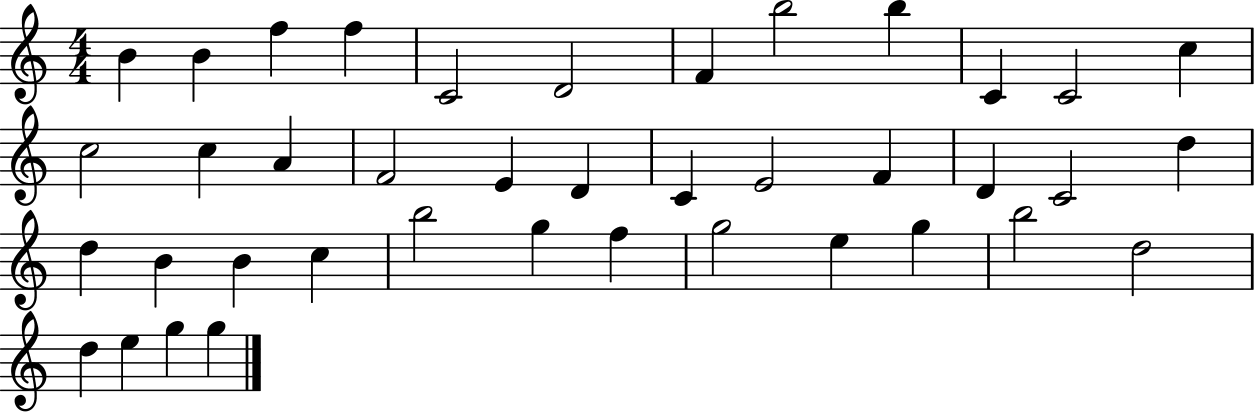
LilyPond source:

{
  \clef treble
  \numericTimeSignature
  \time 4/4
  \key c \major
  b'4 b'4 f''4 f''4 | c'2 d'2 | f'4 b''2 b''4 | c'4 c'2 c''4 | \break c''2 c''4 a'4 | f'2 e'4 d'4 | c'4 e'2 f'4 | d'4 c'2 d''4 | \break d''4 b'4 b'4 c''4 | b''2 g''4 f''4 | g''2 e''4 g''4 | b''2 d''2 | \break d''4 e''4 g''4 g''4 | \bar "|."
}